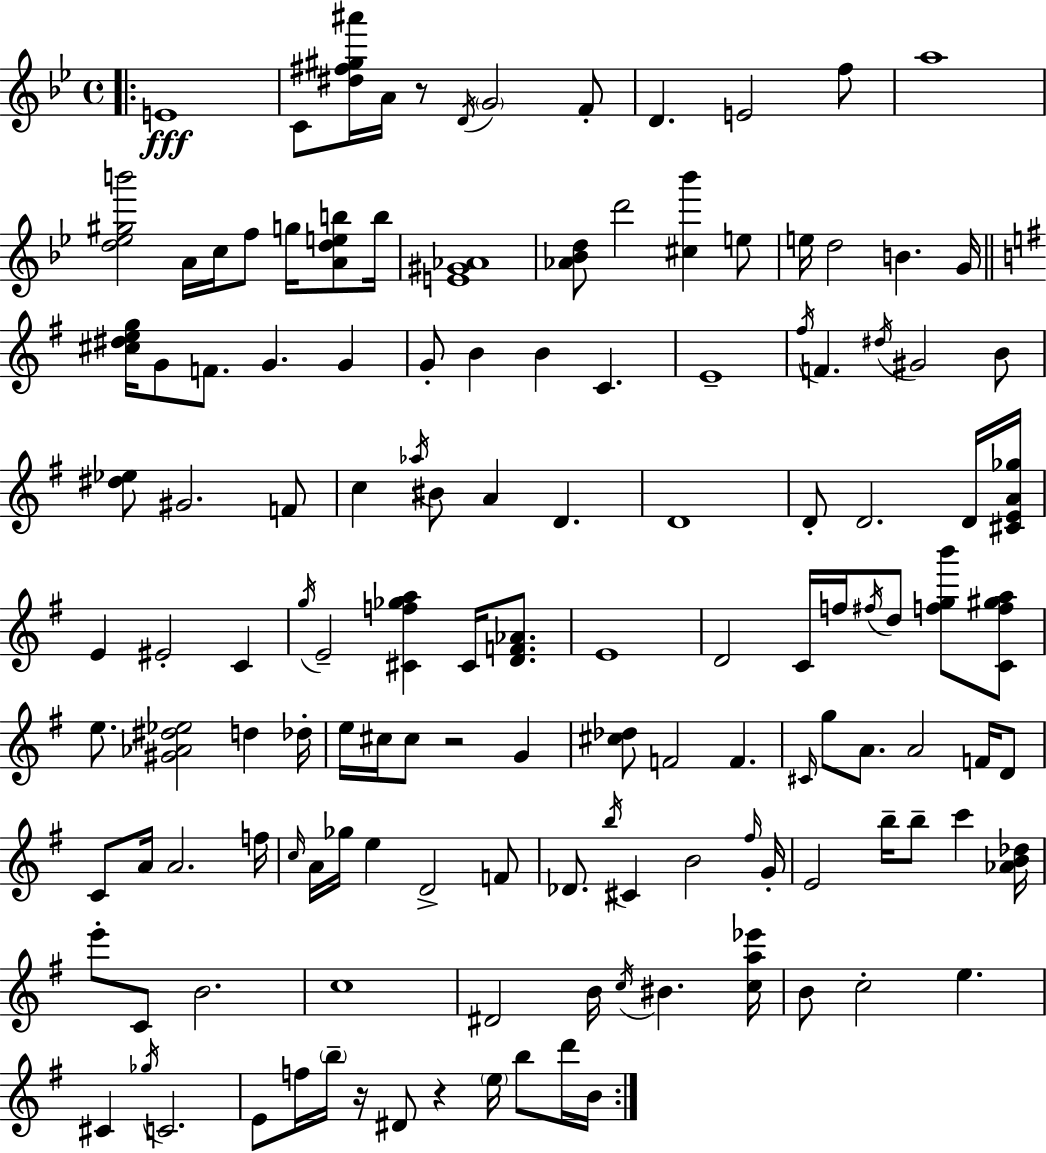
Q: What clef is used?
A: treble